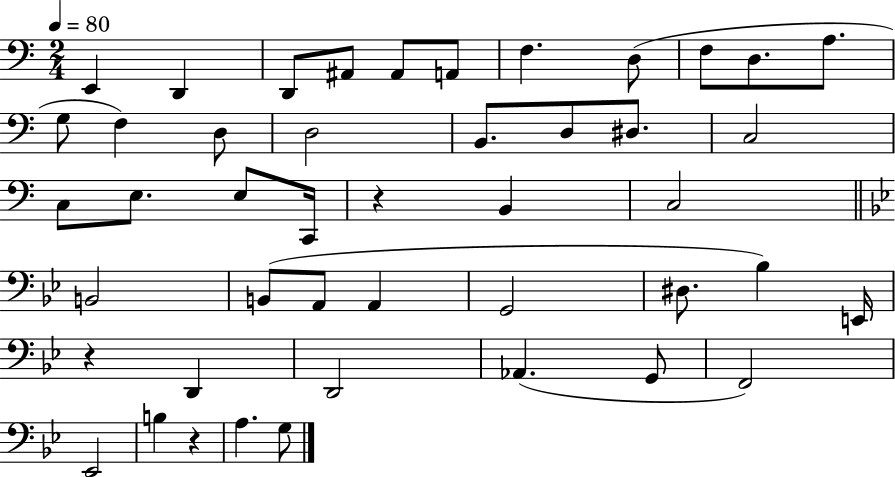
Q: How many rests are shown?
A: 3